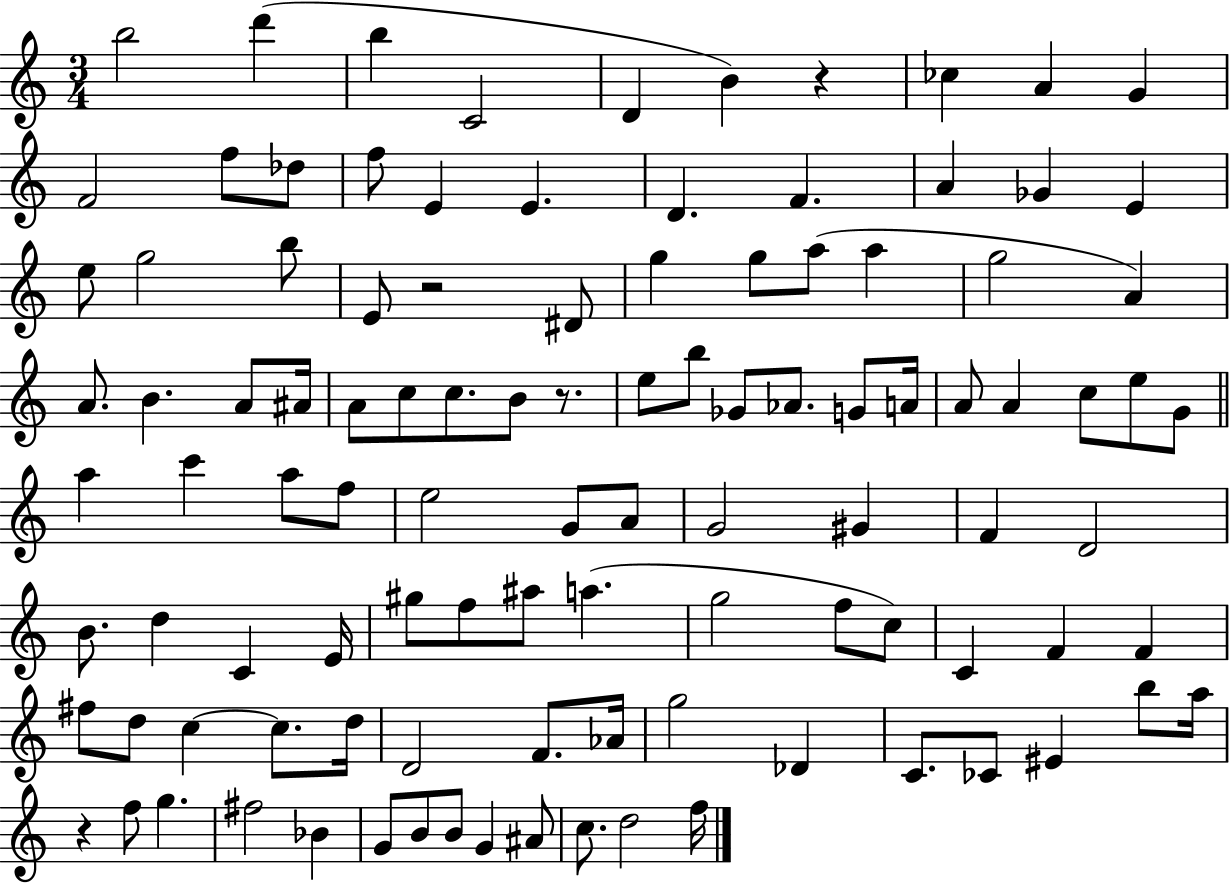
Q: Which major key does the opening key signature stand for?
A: C major